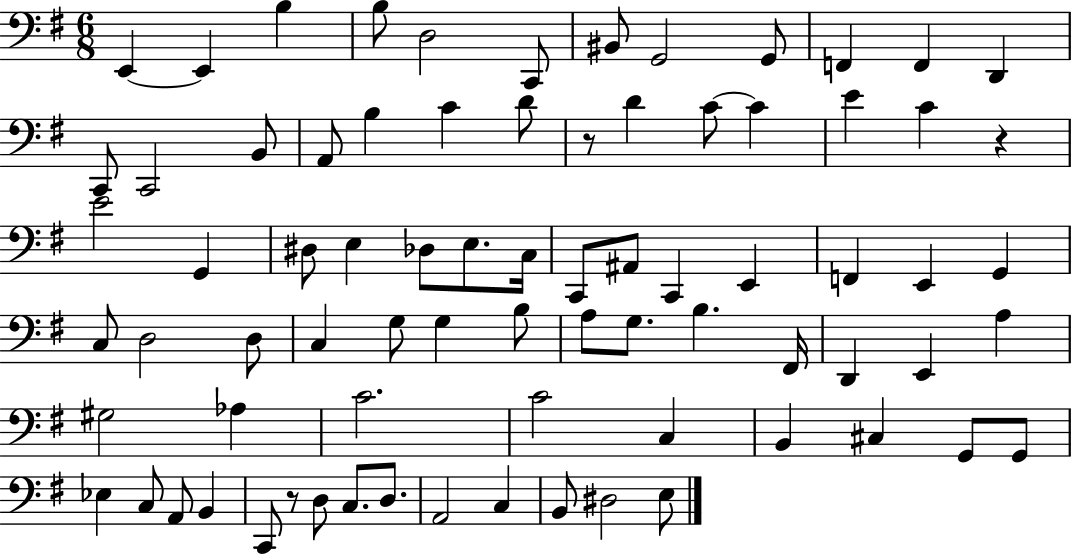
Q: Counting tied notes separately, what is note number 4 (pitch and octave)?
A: B3